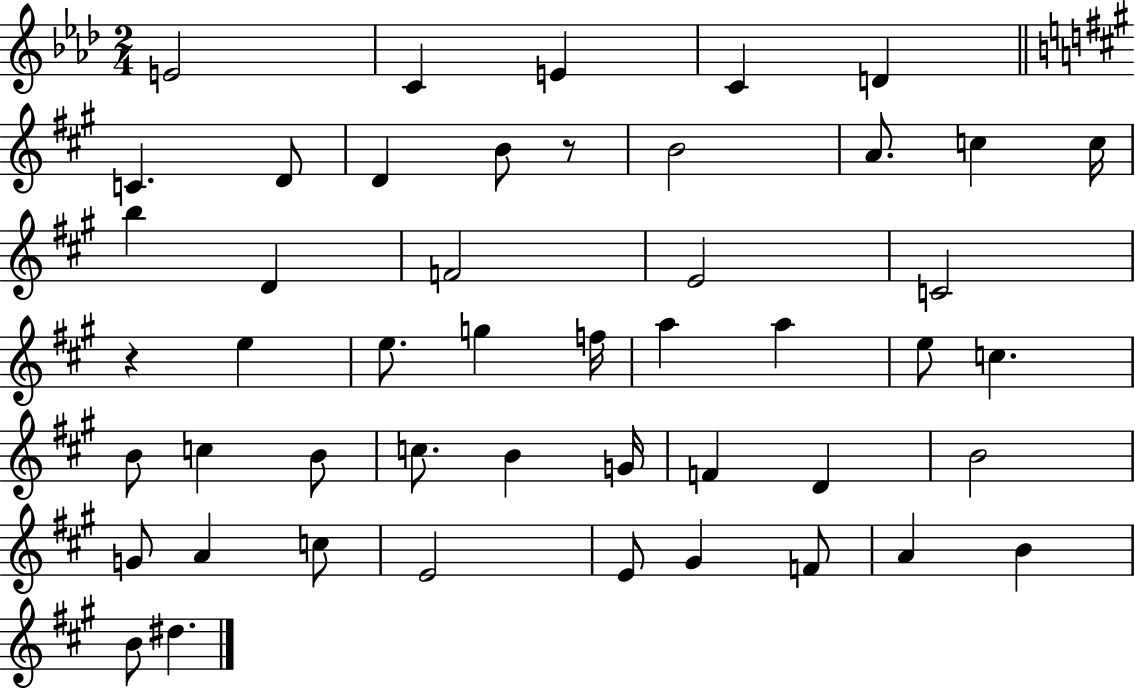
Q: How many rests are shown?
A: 2